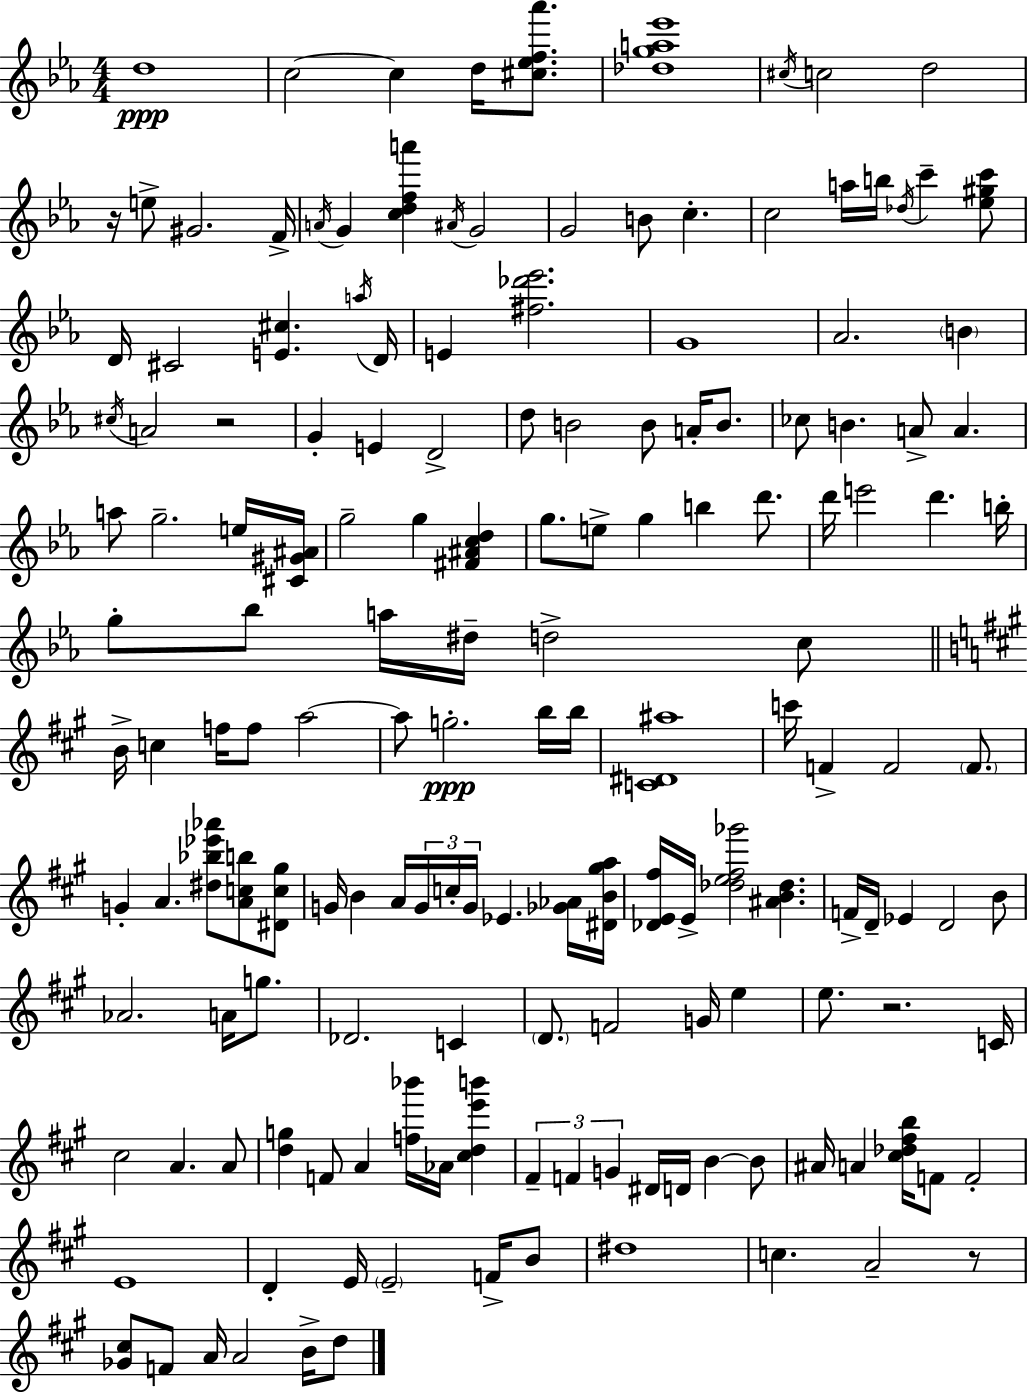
X:1
T:
M:4/4
L:1/8
K:Eb
!ppp!d8 | c4- c2 d/2 [^cefa']3/2 | [_dg=ae']8 | {/^c/2} =c4 d4 |
z/2 !accent!=e ^G6 !accent!F/2 | {/=A/2} G2 [cdf=a']2 {/^A/2} G4 | G4 =B .c3 | c4 =a/2 =b/2 {/_d/2} !tenuto!c'2 [e^gc'] |
D/2 ^C4 [=E^c]3 {/=a/2} D/2 | =E2 [^f_d'_e']6 | G8 | A6 =B2 |
{/^c/2} =A4 z4 | .G2 =E2 !accent!D4 | d =B4 =B .=A/2 =B3/2 | _c =B3 !accent!=A =A3 |
=a !tenuto!g6 =e/2 [^C^G^A]/2 | !tenuto!g4 g2 [^F^Acd]2 | g3/2 !accent!=e g2 =b2 d'3/2 | d'/2 =e'4 d'3 .=b/2 |
.g b =a/2 !tenuto!^d/2 !accent!=d4 c ||
K:A
!accent!B/2 =c2 =f/2 =f a4- | a !ppp!.=g6 b/2 b/2 | [=C^D^a]8 | =c'/2 !accent!=F2 =F4 =F3/2 |
.=G2 A3 [^d_b_e'_a'] [=A=c=b] [^D=c^g] | =G/2 B2 A/2 (3=G/2 .=c/2 =G/2 _E3 [_G_A]/2 [^DB^g=a]/2 | [_DEf]/2 !accent!E/2 [_def_g']4 [^AB_d]3 | !accent!=F/2 !tenuto!D/2 _E2 D4 B |
_A6 =A/2 =g3/2 | _D6 =C2 | D3/2 =F4 =G/2 e2 | e3/2 z6 =C/2 |
c4 A3 A | [d=g]2 =F A2 [=f_b']/2 _A/2 [cde'=b']2 | (3!tenuto!F2 =F2 =G2 ^D/2 =D/2 B2- B | ^A/2 =A2 [c_dfb]/2 =F .=F4 |
E8 | .D2 E/2 !tenuto!E4 !accent!=F/2 B | ^d8 | =c3 !tenuto!A4 z |
[_Gc] =F A/2 A4 !accent!B/2 d |]